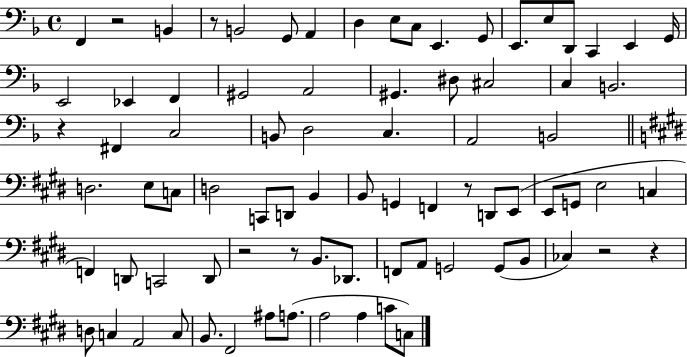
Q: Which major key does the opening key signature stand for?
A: F major